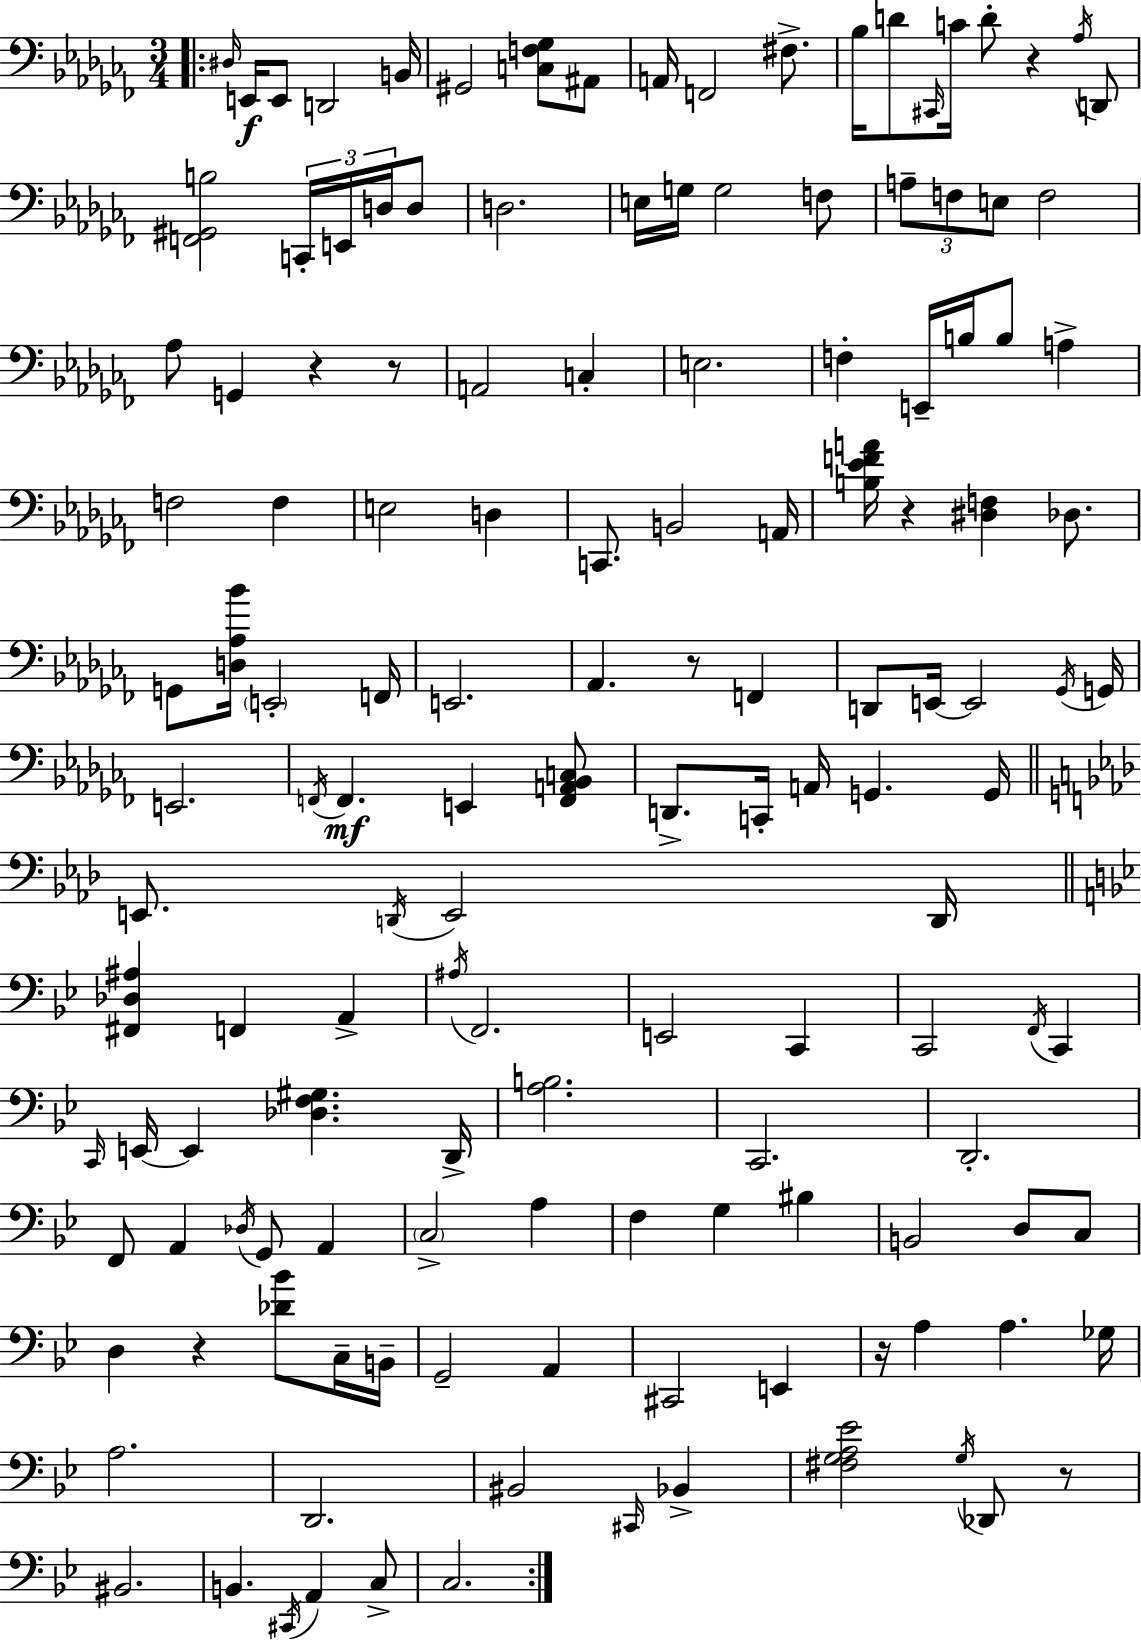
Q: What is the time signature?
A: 3/4